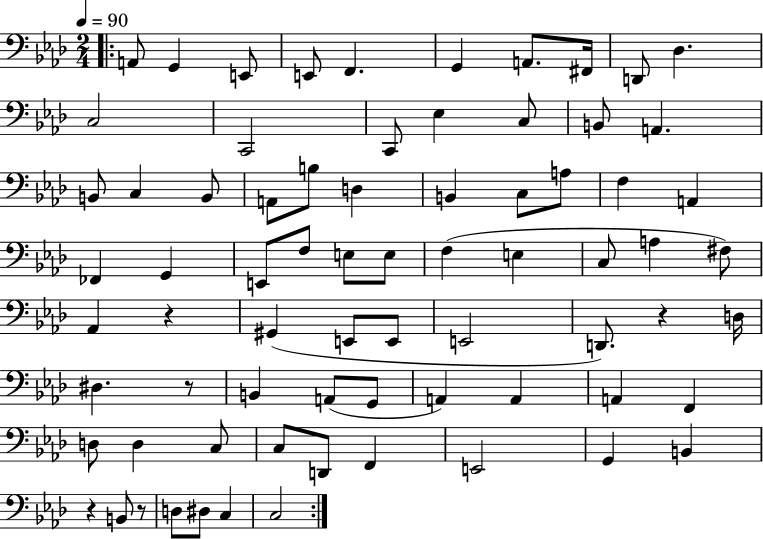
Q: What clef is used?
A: bass